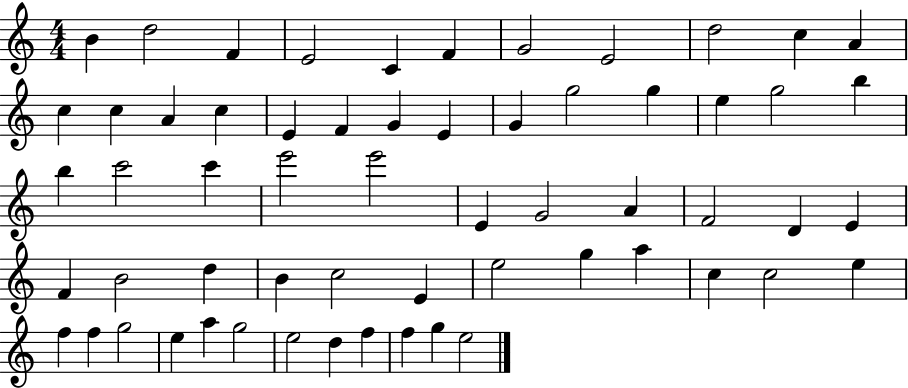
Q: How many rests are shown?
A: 0